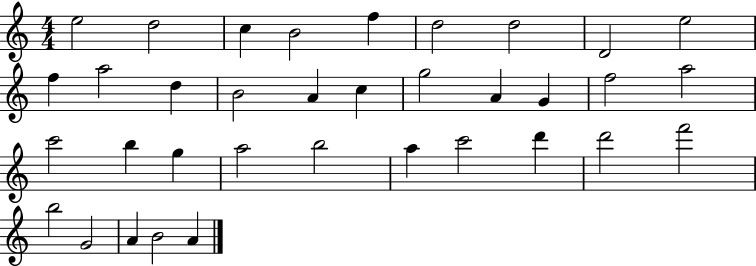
X:1
T:
M:4/4
L:1/8
K:C
e4 d4 | c2 B4 f2 | d4 d4 | D4 e4 |
f2 a4 d2 | B4 A2 c2 | g4 A2 G2 | f4 a4 |
c'4 b2 g2 | a4 b4 | a2 c'4 d'2 | d'4 f'4 |
b4 G4 | A2 B4 A2 |]